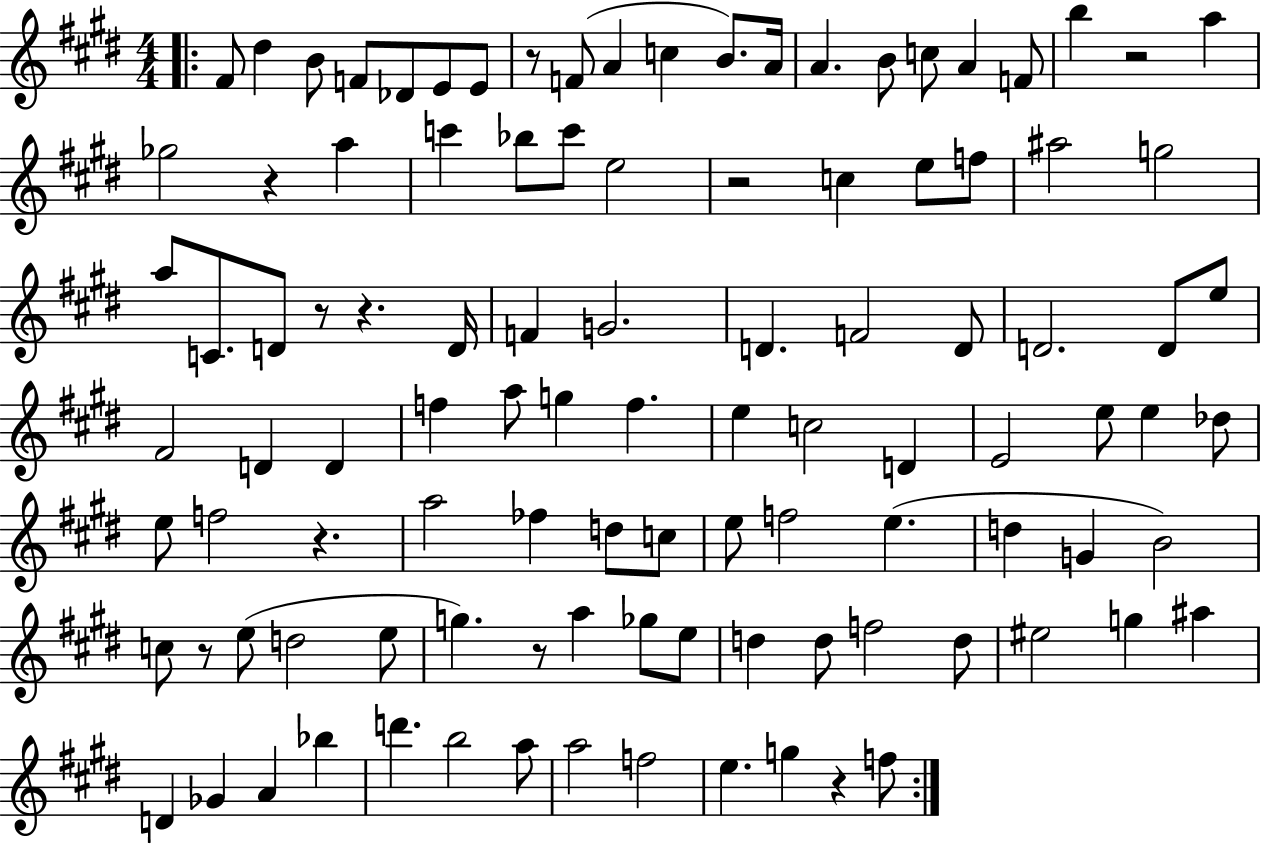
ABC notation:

X:1
T:
M:4/4
L:1/8
K:E
|: F d2 B =F _D E E | z (=F A2 =c2 B3/2) A/2 | A3 B =c A2 =F | b2 z4 a2 |
_g4 z2 a2 | =c'2 _b =c' e4 | z4 =c2 e =f | ^a4 =g4 |
a =C3/2 =D z z3 =D/2 | =F2 =G6 | =D3 =F4 =D | =D6 =D e |
F4 =D2 =D2 | =f2 a =g2 =f3 | e2 =c4 =D2 | E4 e e2 _d |
e =f4 z3 | a4 _f2 =d =c | e =f4 (e3 | =d2 =G2 B4) |
=c z (e =d4 e | =g3) z a2 _g e | =d2 =d =f4 =d | ^e4 =g2 ^a2 |
=D2 _G2 A2 _b2 | =d'3 b4 a | a4 =f4 | e3 =g2 z2 =f :|